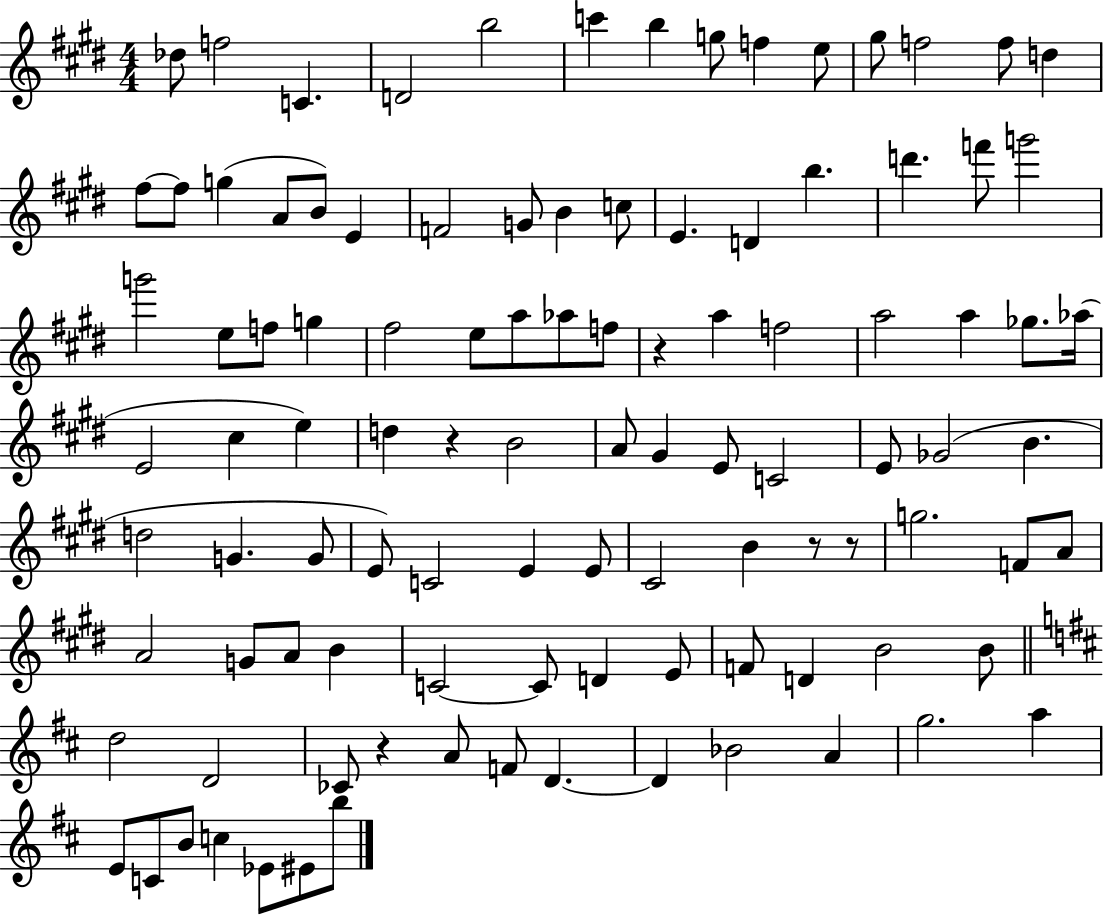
Db5/e F5/h C4/q. D4/h B5/h C6/q B5/q G5/e F5/q E5/e G#5/e F5/h F5/e D5/q F#5/e F#5/e G5/q A4/e B4/e E4/q F4/h G4/e B4/q C5/e E4/q. D4/q B5/q. D6/q. F6/e G6/h G6/h E5/e F5/e G5/q F#5/h E5/e A5/e Ab5/e F5/e R/q A5/q F5/h A5/h A5/q Gb5/e. Ab5/s E4/h C#5/q E5/q D5/q R/q B4/h A4/e G#4/q E4/e C4/h E4/e Gb4/h B4/q. D5/h G4/q. G4/e E4/e C4/h E4/q E4/e C#4/h B4/q R/e R/e G5/h. F4/e A4/e A4/h G4/e A4/e B4/q C4/h C4/e D4/q E4/e F4/e D4/q B4/h B4/e D5/h D4/h Cb4/e R/q A4/e F4/e D4/q. D4/q Bb4/h A4/q G5/h. A5/q E4/e C4/e B4/e C5/q Eb4/e E#4/e B5/e